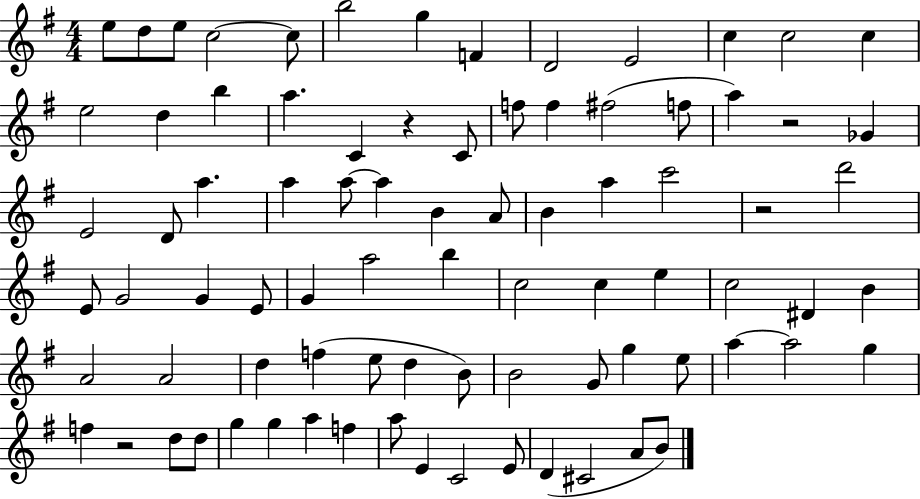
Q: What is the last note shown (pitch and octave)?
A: B4